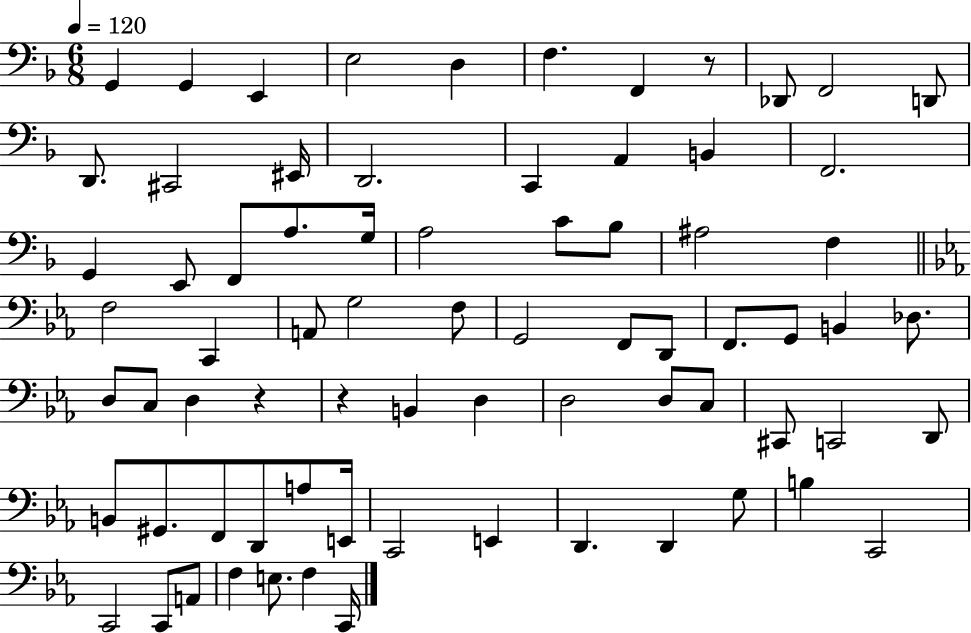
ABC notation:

X:1
T:
M:6/8
L:1/8
Q:1/4=120
K:F clef=bass
G,,2 G,,2 E,,2 | E,4 D,2 | F,3 F,,2 z | _D,, F,,4 =D,, |
D,,3/2 ^C,,4 ^E,,/2 | D,,6 | C,,2 A,,2 =B,,2 | F,,6 |
G,,2 E,, F,, A,3/2 G,/2 | A,4 C B, | ^A,4 F,2 ||
K:Eb clef=bass
F,4 C,,2 | =A,, G,4 F, | G,,4 F,, D,, | F,,3/2 G,, =B,,2 _D,3/2 |
D, C, D,2 z2 | z2 =B,,2 D,2 | D,4 D, C, | ^C,, =C,,4 D,, |
=B,, ^G,,3/2 F,, D,, =A, =E,,/2 | C,,4 =E,,2 | D,,3 D,,2 G, | =B,2 C,,4 |
C,,4 C,, =A,, | F,2 =E,3/2 F,2 C,,/2 |]